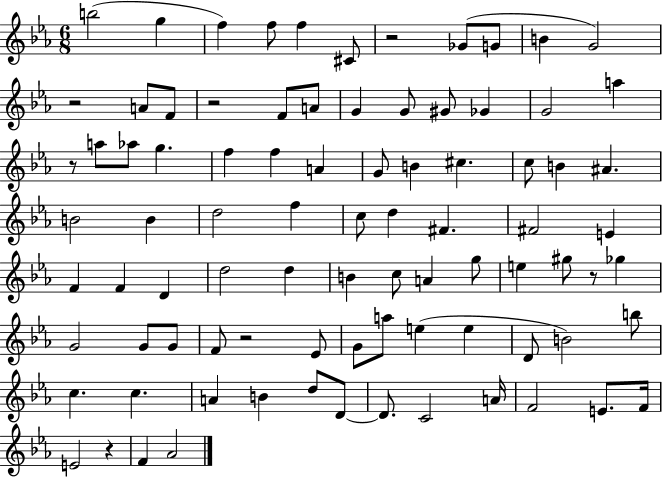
X:1
T:
M:6/8
L:1/8
K:Eb
(=b4 g2 | f2) f f2 ^C | z4 (_G =G | =B2 G4) |
z4 =A F | z4 F =A | G2 G ^G _G2 | G4 =a2 |
z =a _a g3 | f2 f2 =A2 | G =B2 ^c3 | c =B2 ^A3 |
=B4 =B2 | d4 f2 | c d2 ^F3 | ^F4 =E2 |
F2 F2 D2 | d4 d2 | =B2 c =A2 g | =e2 ^g z _g2 |
G4 G G | F z4 E | G =a (=e2 =e2 | D =B4) =b |
c3 c3 | =A2 =B2 d D- | D3/2 C4 =A/2 | F4 =E3/2 F/2 |
=E4 z2 | F2 A4 |]